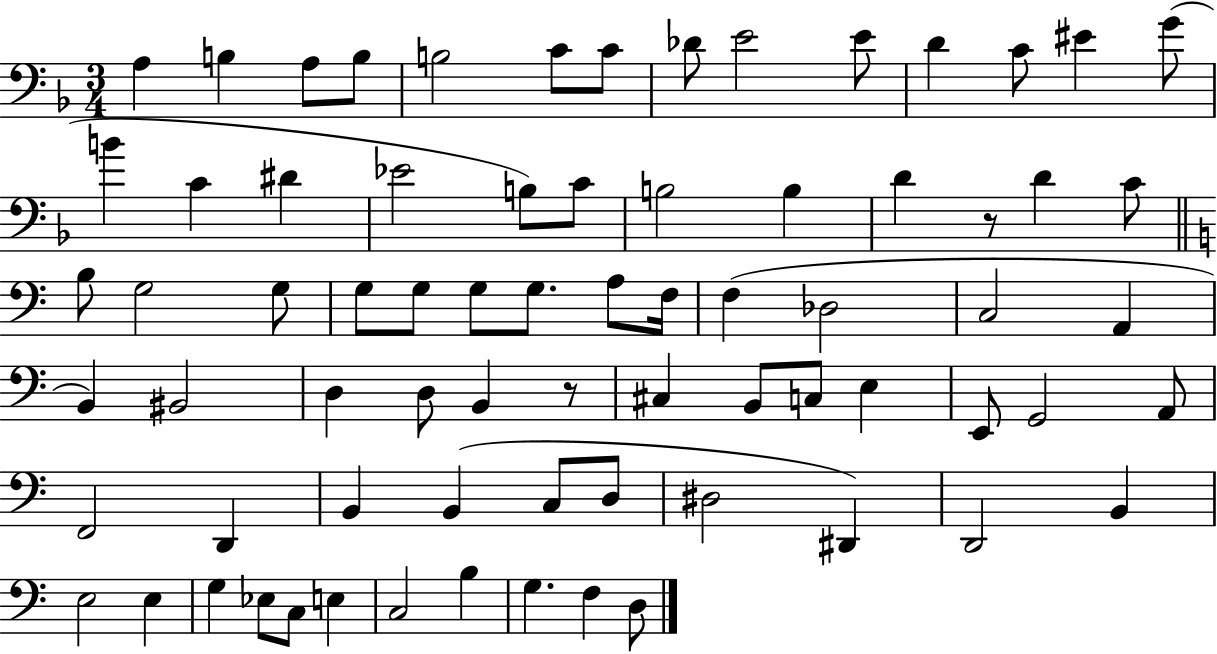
A3/q B3/q A3/e B3/e B3/h C4/e C4/e Db4/e E4/h E4/e D4/q C4/e E#4/q G4/e B4/q C4/q D#4/q Eb4/h B3/e C4/e B3/h B3/q D4/q R/e D4/q C4/e B3/e G3/h G3/e G3/e G3/e G3/e G3/e. A3/e F3/s F3/q Db3/h C3/h A2/q B2/q B#2/h D3/q D3/e B2/q R/e C#3/q B2/e C3/e E3/q E2/e G2/h A2/e F2/h D2/q B2/q B2/q C3/e D3/e D#3/h D#2/q D2/h B2/q E3/h E3/q G3/q Eb3/e C3/e E3/q C3/h B3/q G3/q. F3/q D3/e